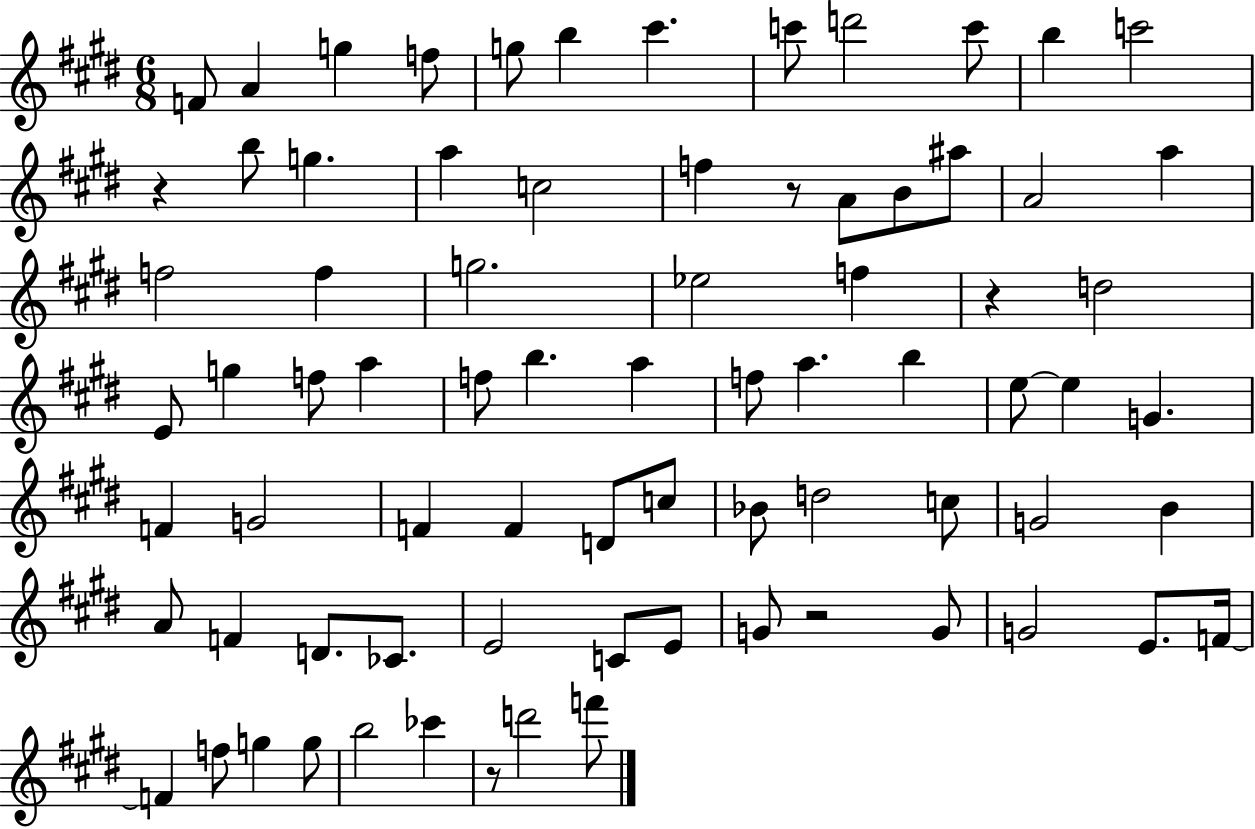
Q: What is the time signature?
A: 6/8